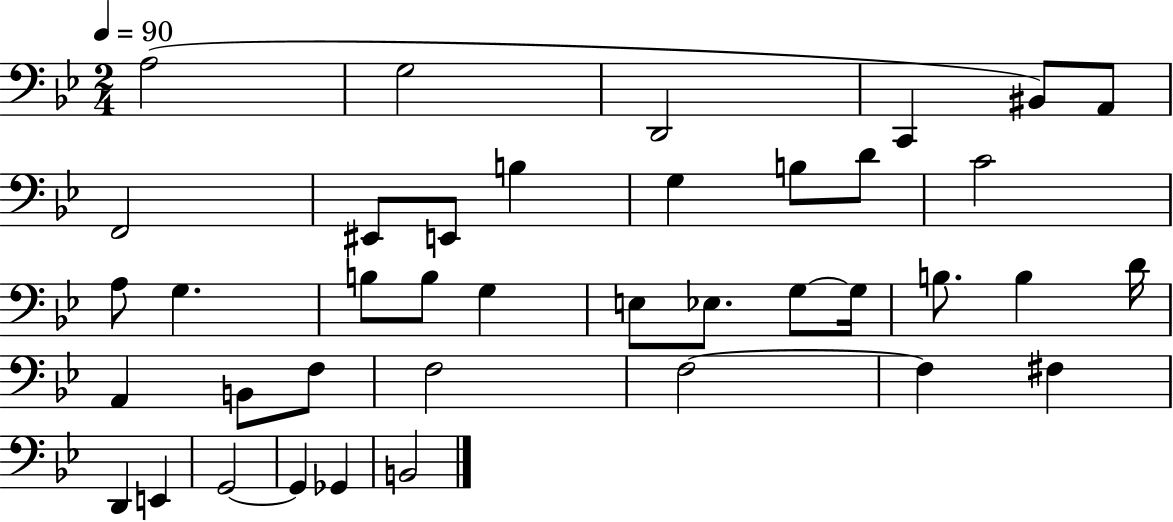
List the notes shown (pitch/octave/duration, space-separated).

A3/h G3/h D2/h C2/q B#2/e A2/e F2/h E#2/e E2/e B3/q G3/q B3/e D4/e C4/h A3/e G3/q. B3/e B3/e G3/q E3/e Eb3/e. G3/e G3/s B3/e. B3/q D4/s A2/q B2/e F3/e F3/h F3/h F3/q F#3/q D2/q E2/q G2/h G2/q Gb2/q B2/h